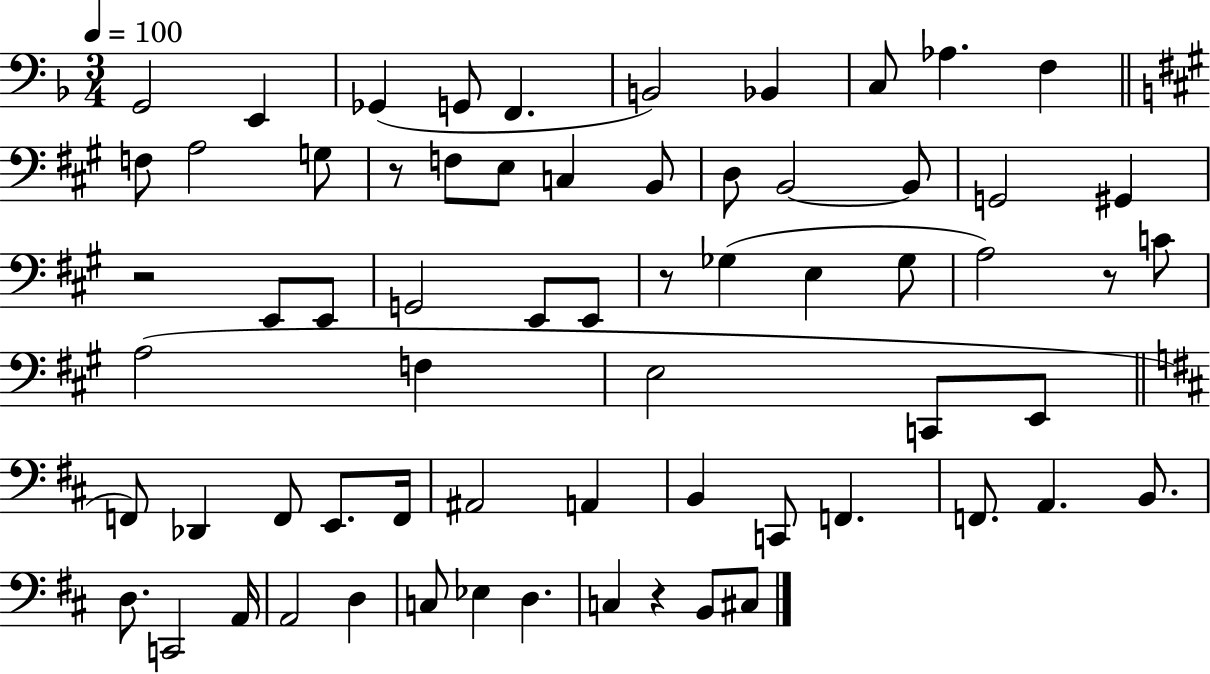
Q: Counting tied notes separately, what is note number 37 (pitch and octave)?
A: E2